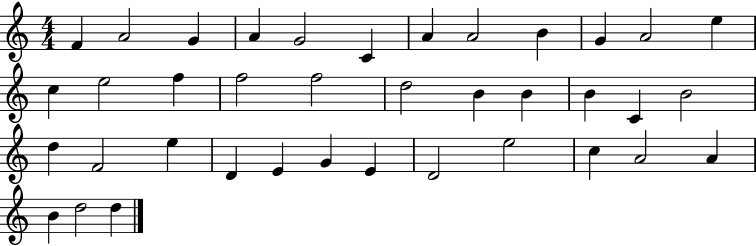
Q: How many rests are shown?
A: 0